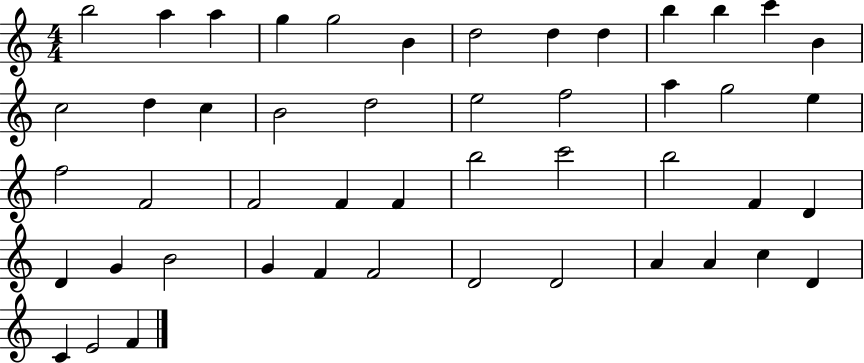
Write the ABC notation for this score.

X:1
T:
M:4/4
L:1/8
K:C
b4 a2 a2 | g2 g4 B2 | d4 d2 d2 | b2 b2 c'2 B2 |
c4 d2 c2 | B4 d4 | e4 f4 | a2 g4 e2 |
f4 F4 | F4 F2 F2 | b4 c'4 | b4 F2 D2 |
D2 G2 B4 | G2 F2 F4 | D4 D4 | A2 A2 c2 D2 |
C2 E4 F2 |]